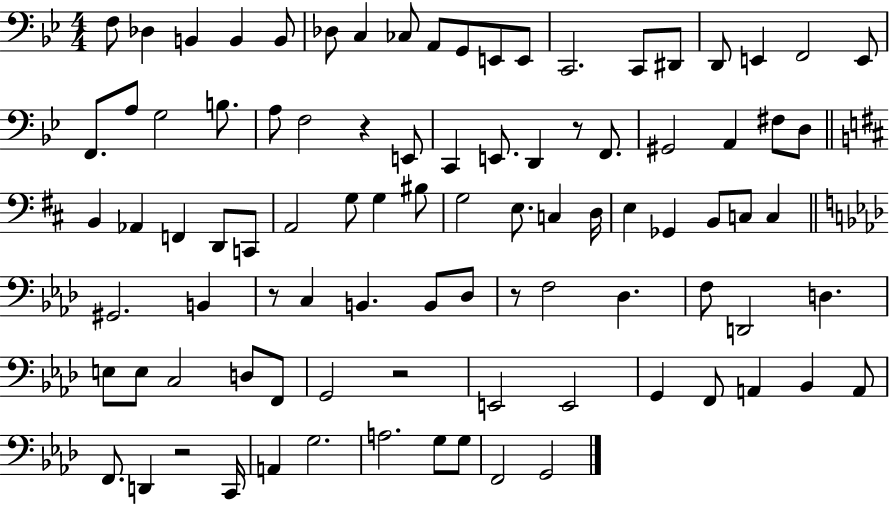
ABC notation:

X:1
T:
M:4/4
L:1/8
K:Bb clef=bass
F, _D,2 =B,,2 =B,,2 =B,, | _D, C,2 _C, A,, G,, =E,, =E,, | C,,6 C,, ^D,, | D,, =E,,2 F,,4 =E,, |
F,,3/2 A, G,4 =B,3/2 | A, F,4 z2 =E,, | C,,2 =E,,3/2 D,,2 z F,,3/2 | ^G,,4 A,,2 ^F, D, ||
K:D clef=bass
B,,2 _A,,2 =F,,2 D,, =C,, | A,,4 G, G,2 ^B, | G,4 E,3/2 =C,2 D,/2 | E,2 _G,,2 B,, =C, =C,2 ||
K:Ab clef=bass
^G,,6 =B,,2 | z C,2 =B,,3 =B,, D, | z F,4 D,3 | F, =D,,4 =D,3 |
=E, =E, C,4 =D, F,, | G,,4 z4 | =E,,4 =E,,4 | G,,2 F,, =A,,2 B,,2 =A,, |
F,,3/2 =D,,2 z4 C,,/2 | =A,,2 G,6 | =A,6 G, G, | F,,4 G,,4 |]